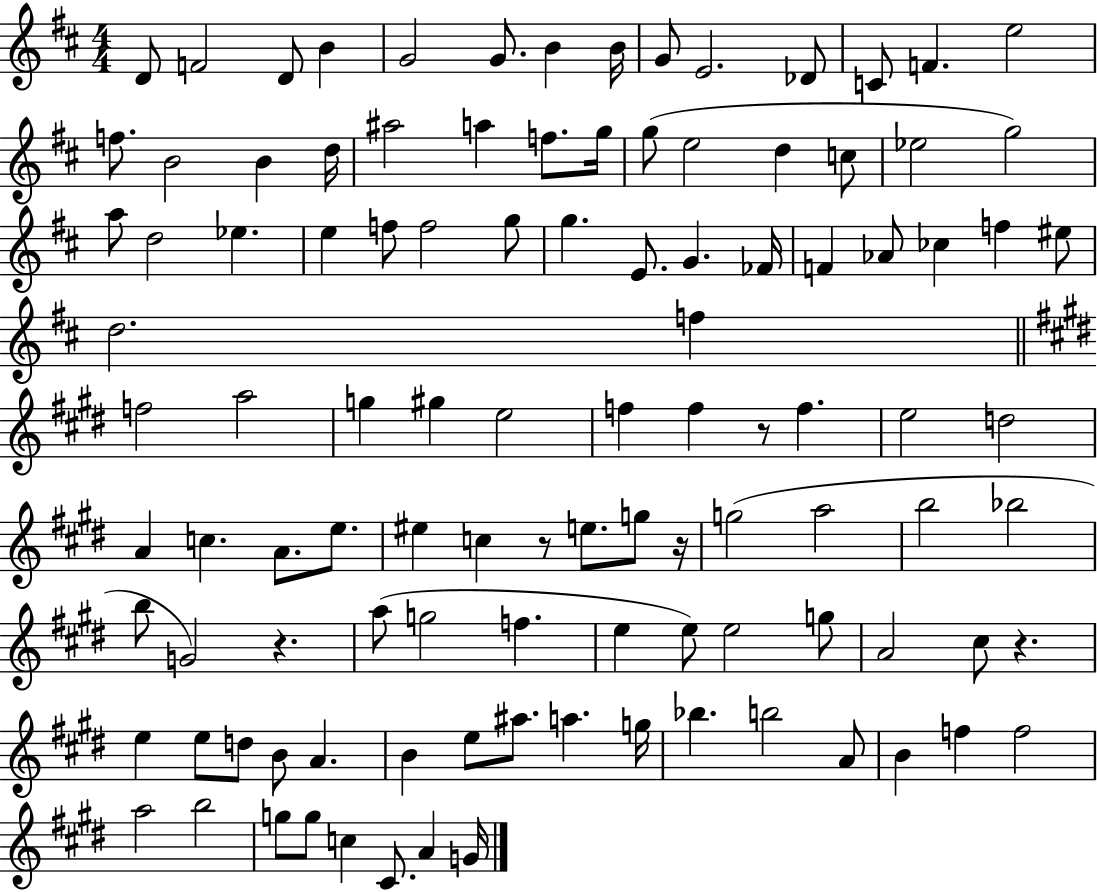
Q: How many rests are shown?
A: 5